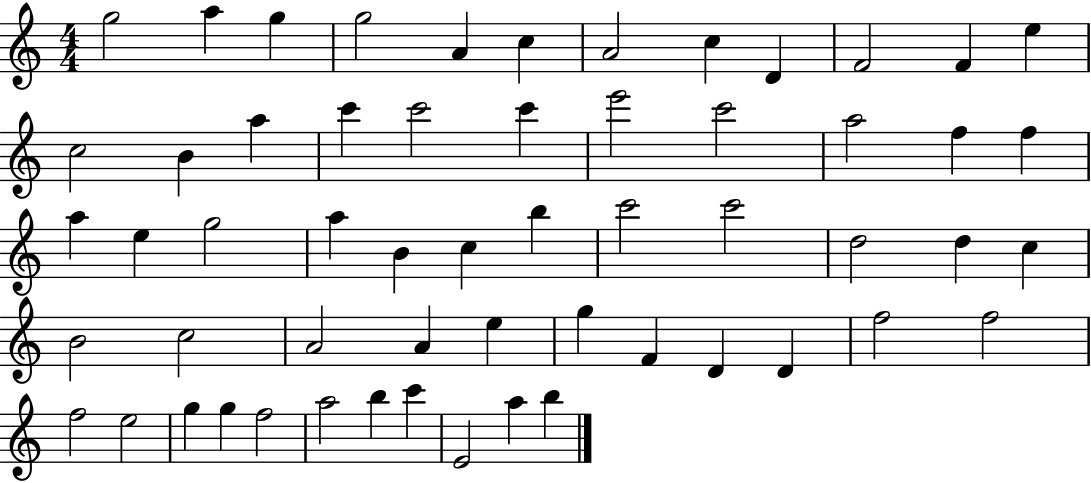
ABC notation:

X:1
T:
M:4/4
L:1/8
K:C
g4 a2 g2 | g4 A2 c2 | A4 c2 D2 | F4 F2 e2 |
c4 B2 a2 | c'2 c'4 c'2 | e'4 c'4 | a4 f2 f2 |
a2 e2 g4 | a2 B2 c2 b2 | c'4 c'4 | d4 d2 c2 |
B4 c4 | A4 A2 e2 | g2 F2 D2 D2 | f4 f4 |
f4 e4 | g2 g2 f4 | a4 b2 c'2 | E4 a2 b2 |]